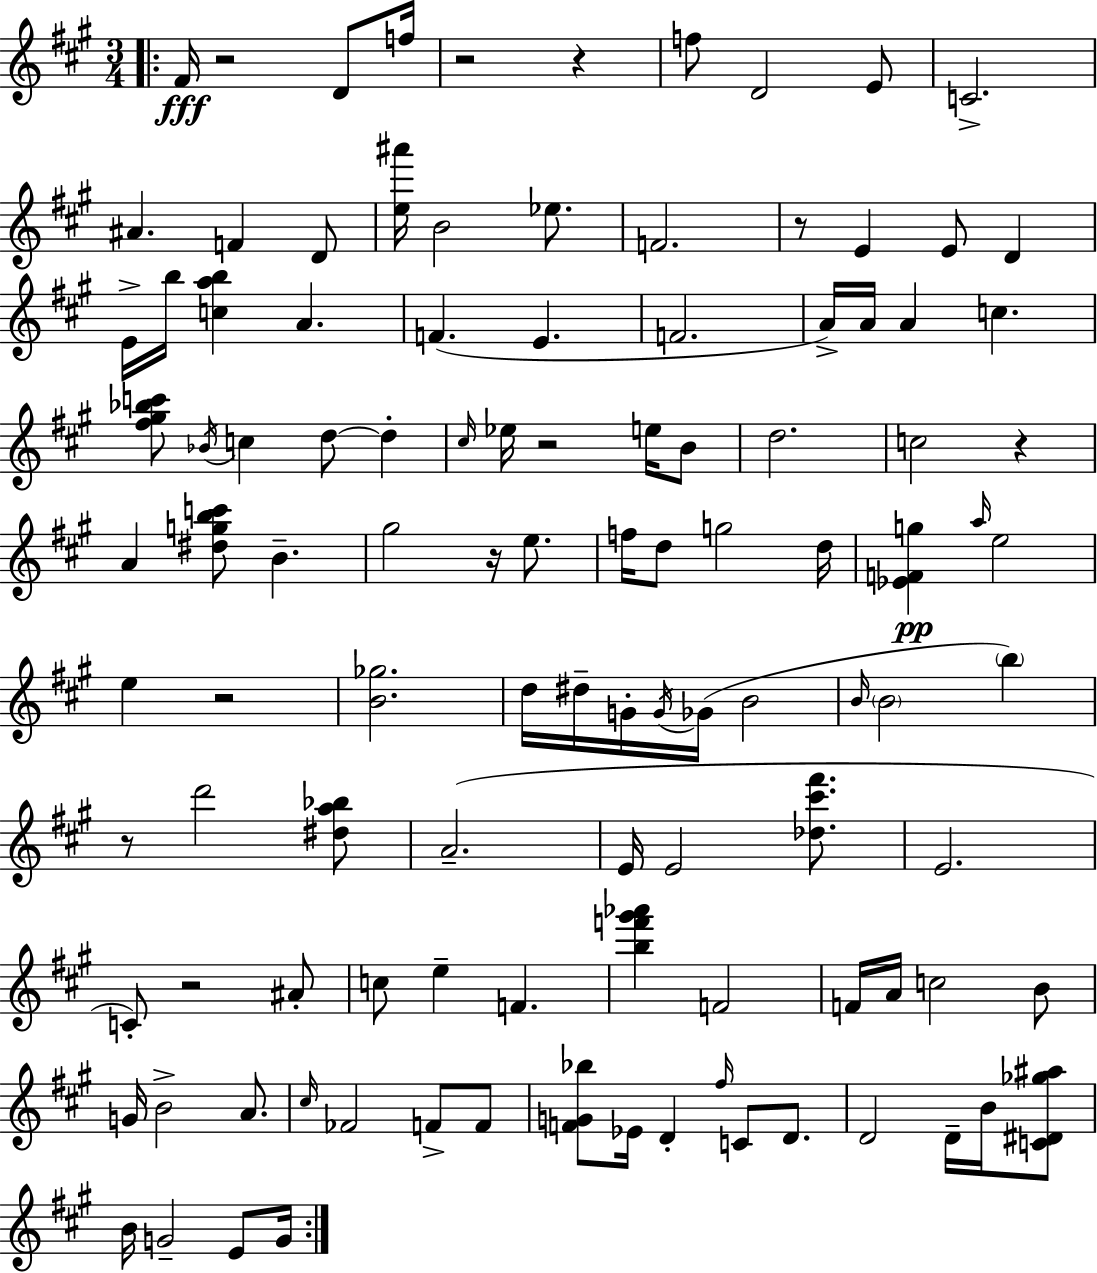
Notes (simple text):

F#4/s R/h D4/e F5/s R/h R/q F5/e D4/h E4/e C4/h. A#4/q. F4/q D4/e [E5,A#6]/s B4/h Eb5/e. F4/h. R/e E4/q E4/e D4/q E4/s B5/s [C5,A5,B5]/q A4/q. F4/q. E4/q. F4/h. A4/s A4/s A4/q C5/q. [F#5,G#5,Bb5,C6]/e {Bb4/s} C5/q D5/e D5/q {C#5/s} Eb5/s R/h E5/s B4/e D5/h. C5/h R/q A4/q [D#5,G5,B5,C6]/e B4/q. G#5/h R/s E5/e. F5/s D5/e G5/h D5/s [Eb4,F4,G5]/q {A5/s} E5/h E5/q R/h [B4,Gb5]/h. D5/s D#5/s G4/s {G4/s} Gb4/s B4/h {B4/s} B4/h B5/q R/e D6/h [D#5,A5,Bb5]/e A4/h. E4/s E4/h [Db5,C#6,F#6]/e. E4/h. C4/e R/h A#4/e C5/e E5/q F4/q. [B5,F6,G#6,Ab6]/q F4/h F4/s A4/s C5/h B4/e G4/s B4/h A4/e. {C#5/s} Fb4/h F4/e F4/e [F4,G4,Bb5]/e Eb4/s D4/q {F#5/s} C4/e D4/e. D4/h D4/s B4/s [C4,D#4,Gb5,A#5]/e B4/s G4/h E4/e G4/s